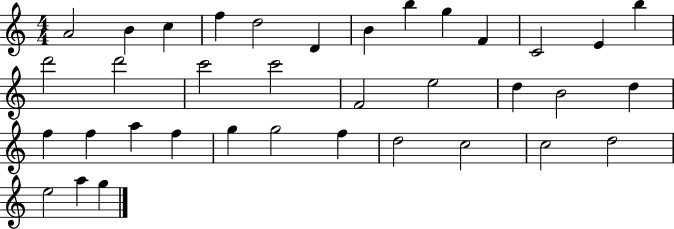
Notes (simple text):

A4/h B4/q C5/q F5/q D5/h D4/q B4/q B5/q G5/q F4/q C4/h E4/q B5/q D6/h D6/h C6/h C6/h F4/h E5/h D5/q B4/h D5/q F5/q F5/q A5/q F5/q G5/q G5/h F5/q D5/h C5/h C5/h D5/h E5/h A5/q G5/q